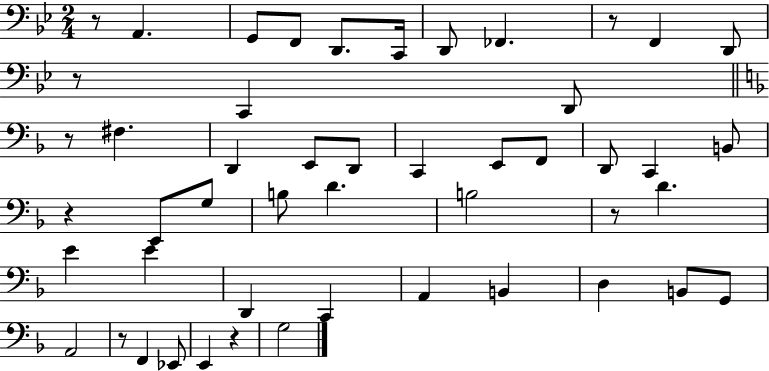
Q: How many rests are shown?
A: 8